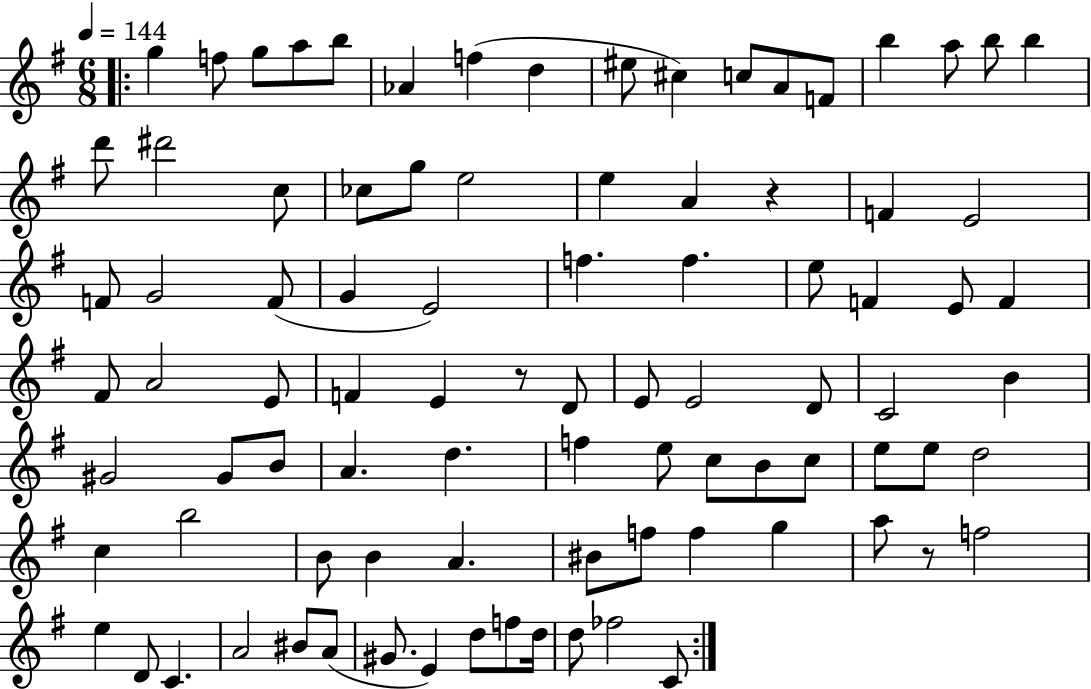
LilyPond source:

{
  \clef treble
  \numericTimeSignature
  \time 6/8
  \key g \major
  \tempo 4 = 144
  \repeat volta 2 { \bar ".|:" g''4 f''8 g''8 a''8 b''8 | aes'4 f''4( d''4 | eis''8 cis''4) c''8 a'8 f'8 | b''4 a''8 b''8 b''4 | \break d'''8 dis'''2 c''8 | ces''8 g''8 e''2 | e''4 a'4 r4 | f'4 e'2 | \break f'8 g'2 f'8( | g'4 e'2) | f''4. f''4. | e''8 f'4 e'8 f'4 | \break fis'8 a'2 e'8 | f'4 e'4 r8 d'8 | e'8 e'2 d'8 | c'2 b'4 | \break gis'2 gis'8 b'8 | a'4. d''4. | f''4 e''8 c''8 b'8 c''8 | e''8 e''8 d''2 | \break c''4 b''2 | b'8 b'4 a'4. | bis'8 f''8 f''4 g''4 | a''8 r8 f''2 | \break e''4 d'8 c'4. | a'2 bis'8 a'8( | gis'8. e'4) d''8 f''8 d''16 | d''8 fes''2 c'8 | \break }
}